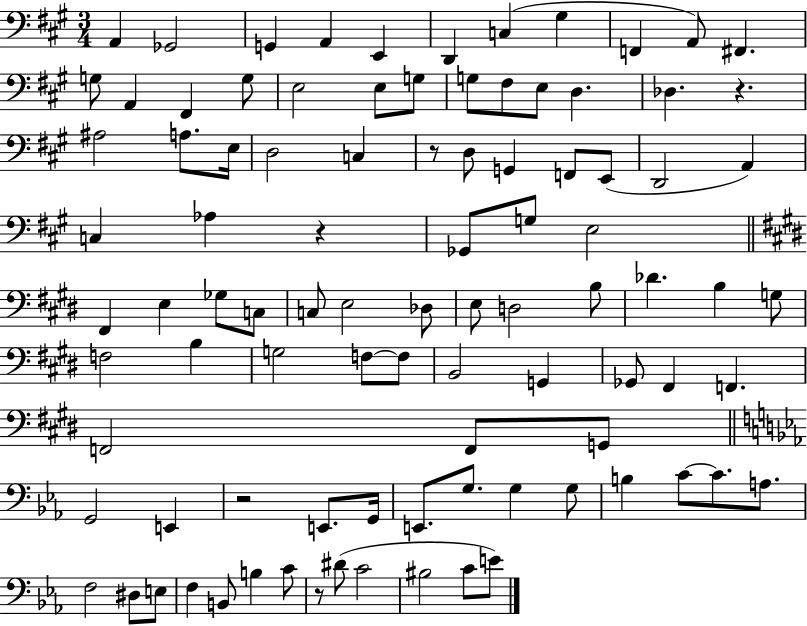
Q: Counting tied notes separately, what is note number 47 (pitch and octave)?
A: E3